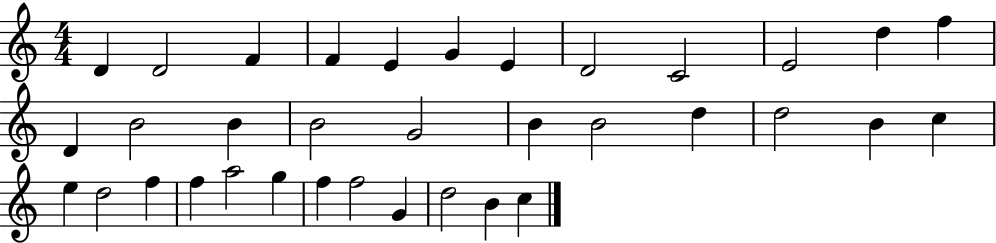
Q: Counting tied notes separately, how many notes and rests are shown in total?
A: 35